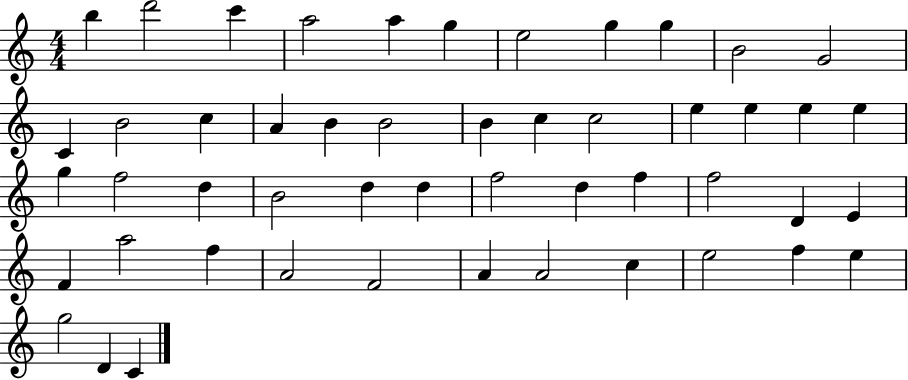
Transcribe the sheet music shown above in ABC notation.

X:1
T:
M:4/4
L:1/8
K:C
b2 d'4 c'2 | a4 a2 g2 | e4 g2 g2 | B4 G4 |
C2 B4 c2 | A2 B2 B4 | B2 c2 c4 | e2 e2 e2 e2 |
g2 f4 d2 | B4 d2 d2 | f4 d2 f2 | f4 D2 E2 |
F2 a4 f2 | A4 F4 | A2 A4 c2 | e4 f2 e2 |
g4 D2 C2 |]